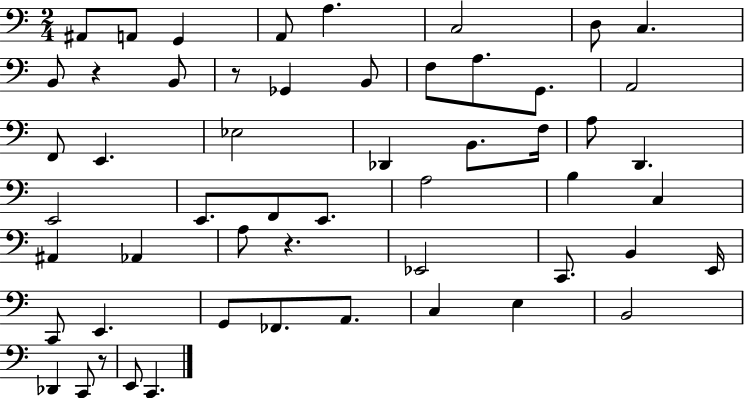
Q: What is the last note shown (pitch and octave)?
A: C2